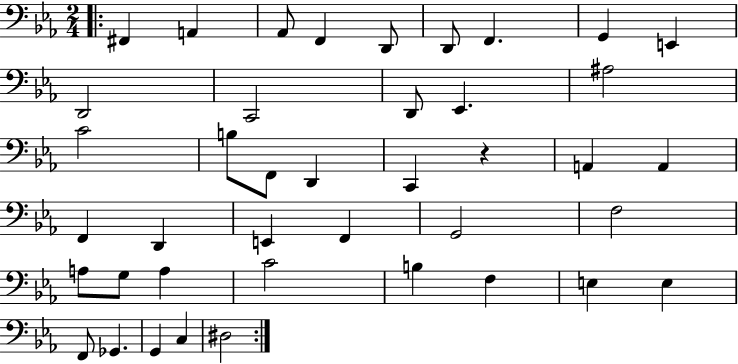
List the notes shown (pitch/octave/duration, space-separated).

F#2/q A2/q Ab2/e F2/q D2/e D2/e F2/q. G2/q E2/q D2/h C2/h D2/e Eb2/q. A#3/h C4/h B3/e F2/e D2/q C2/q R/q A2/q A2/q F2/q D2/q E2/q F2/q G2/h F3/h A3/e G3/e A3/q C4/h B3/q F3/q E3/q E3/q F2/e Gb2/q. G2/q C3/q D#3/h